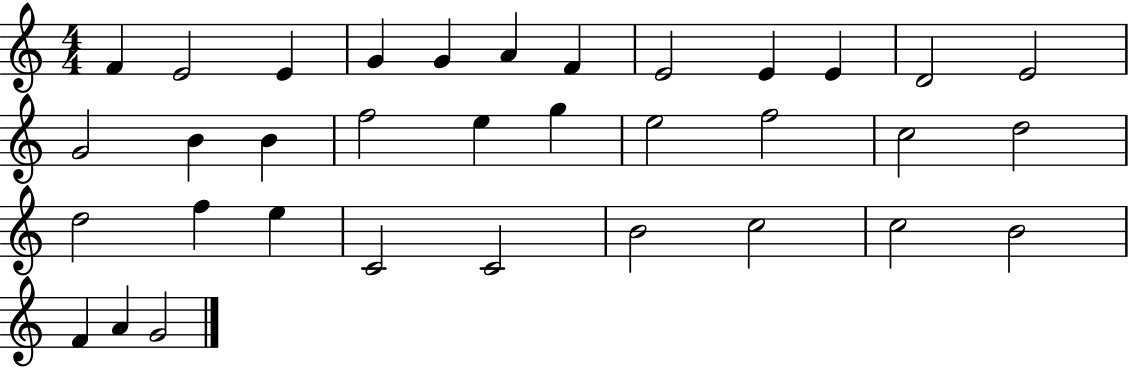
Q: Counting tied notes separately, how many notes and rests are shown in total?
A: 34